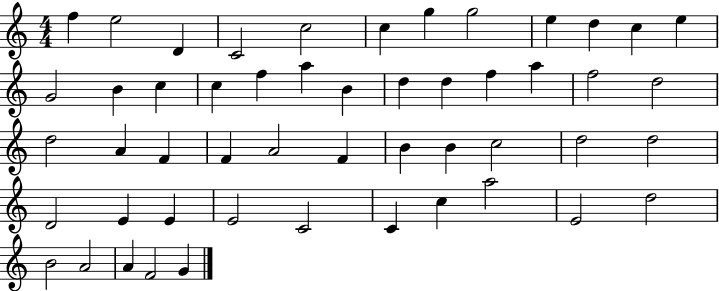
F5/q E5/h D4/q C4/h C5/h C5/q G5/q G5/h E5/q D5/q C5/q E5/q G4/h B4/q C5/q C5/q F5/q A5/q B4/q D5/q D5/q F5/q A5/q F5/h D5/h D5/h A4/q F4/q F4/q A4/h F4/q B4/q B4/q C5/h D5/h D5/h D4/h E4/q E4/q E4/h C4/h C4/q C5/q A5/h E4/h D5/h B4/h A4/h A4/q F4/h G4/q